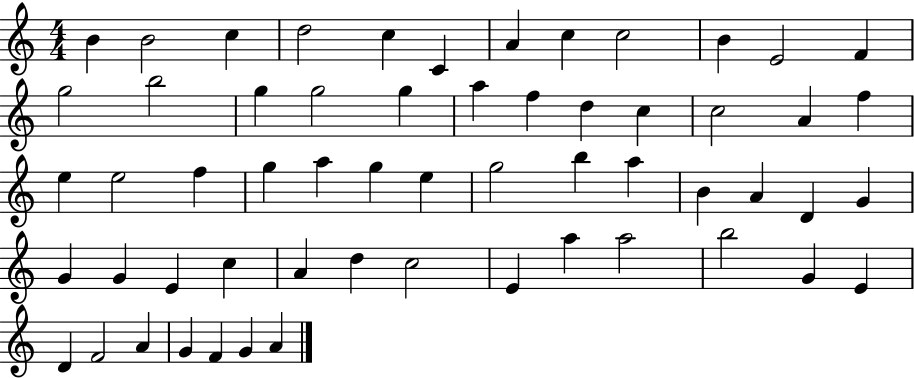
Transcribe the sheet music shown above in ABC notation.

X:1
T:
M:4/4
L:1/8
K:C
B2 B4 c2 | d4 c2 C2 | A2 c2 c4 | B2 E4 F2 |
g4 b4 | g2 g4 g2 | a2 f2 d2 c2 | c4 A2 f2 |
e2 e4 f2 | g2 a2 g2 e2 | g4 b2 a2 | B2 A2 D2 G2 |
G2 G2 E2 c2 | A2 d2 c4 | E2 a2 a4 | b4 G2 E2 |
D2 F4 A2 | G2 F2 G2 A2 |]